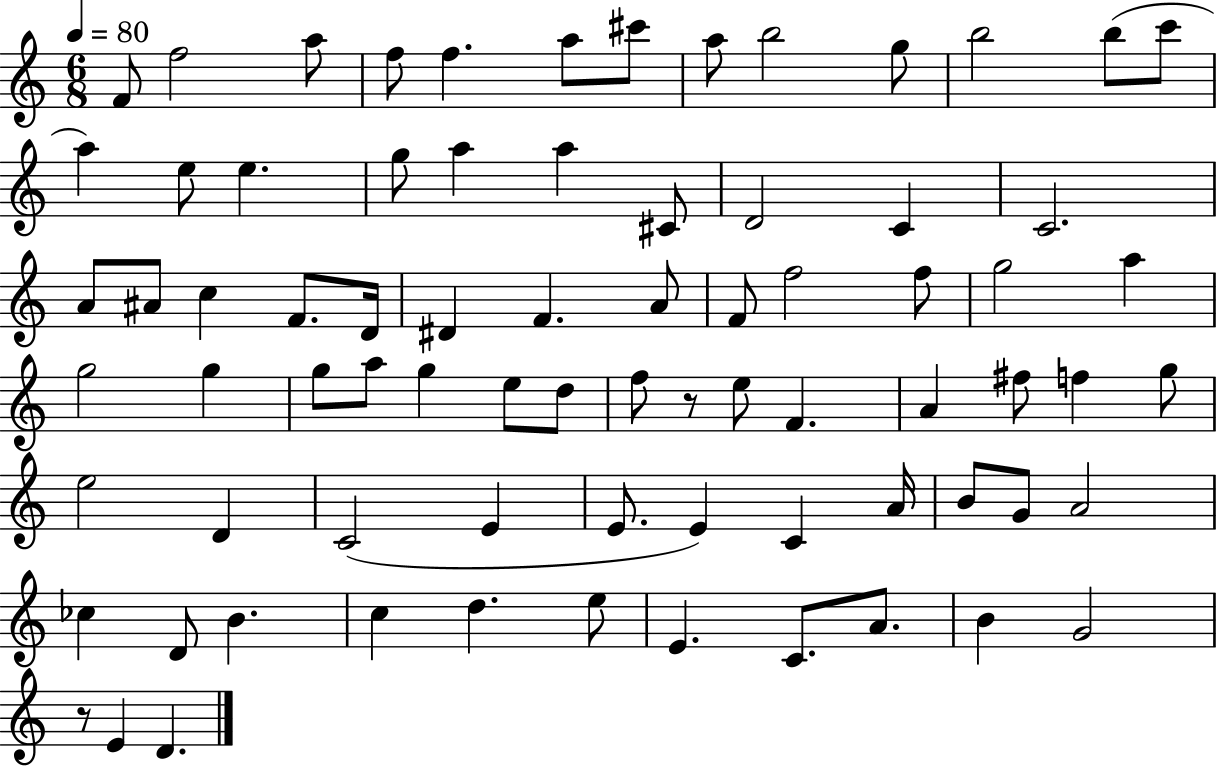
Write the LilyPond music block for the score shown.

{
  \clef treble
  \numericTimeSignature
  \time 6/8
  \key c \major
  \tempo 4 = 80
  f'8 f''2 a''8 | f''8 f''4. a''8 cis'''8 | a''8 b''2 g''8 | b''2 b''8( c'''8 | \break a''4) e''8 e''4. | g''8 a''4 a''4 cis'8 | d'2 c'4 | c'2. | \break a'8 ais'8 c''4 f'8. d'16 | dis'4 f'4. a'8 | f'8 f''2 f''8 | g''2 a''4 | \break g''2 g''4 | g''8 a''8 g''4 e''8 d''8 | f''8 r8 e''8 f'4. | a'4 fis''8 f''4 g''8 | \break e''2 d'4 | c'2( e'4 | e'8. e'4) c'4 a'16 | b'8 g'8 a'2 | \break ces''4 d'8 b'4. | c''4 d''4. e''8 | e'4. c'8. a'8. | b'4 g'2 | \break r8 e'4 d'4. | \bar "|."
}